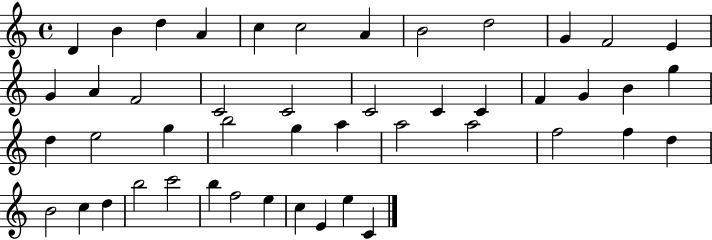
D4/q B4/q D5/q A4/q C5/q C5/h A4/q B4/h D5/h G4/q F4/h E4/q G4/q A4/q F4/h C4/h C4/h C4/h C4/q C4/q F4/q G4/q B4/q G5/q D5/q E5/h G5/q B5/h G5/q A5/q A5/h A5/h F5/h F5/q D5/q B4/h C5/q D5/q B5/h C6/h B5/q F5/h E5/q C5/q E4/q E5/q C4/q